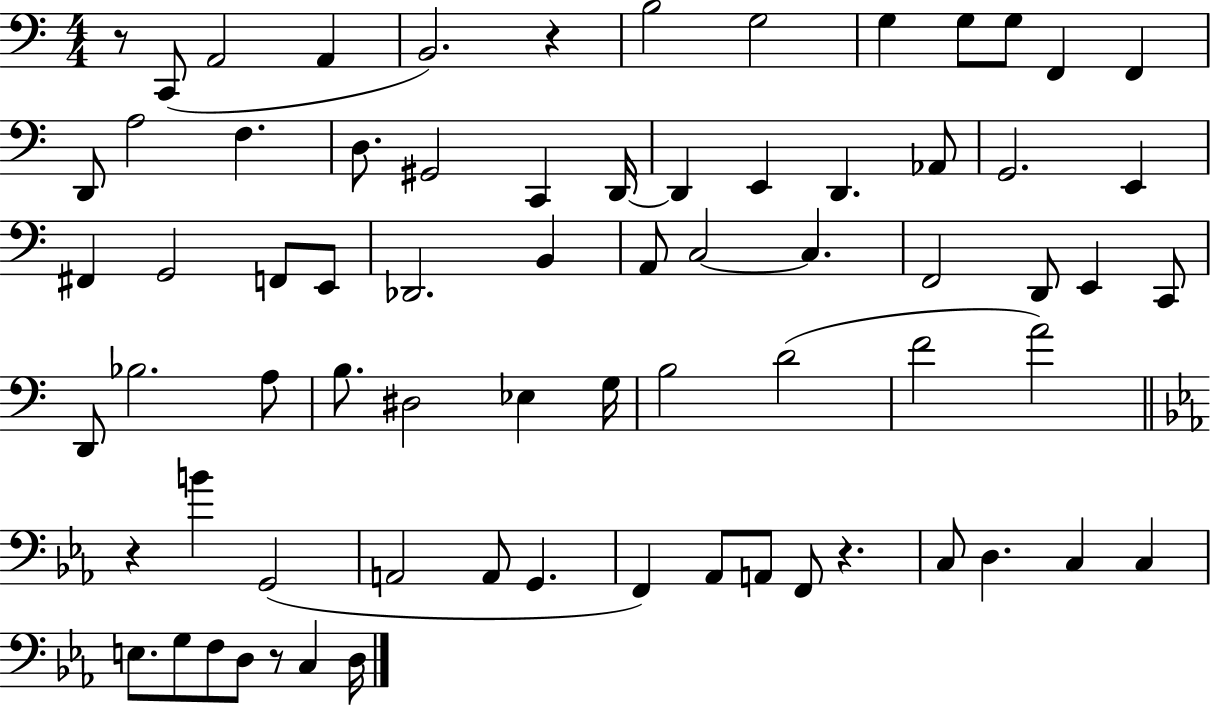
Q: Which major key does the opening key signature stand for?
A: C major